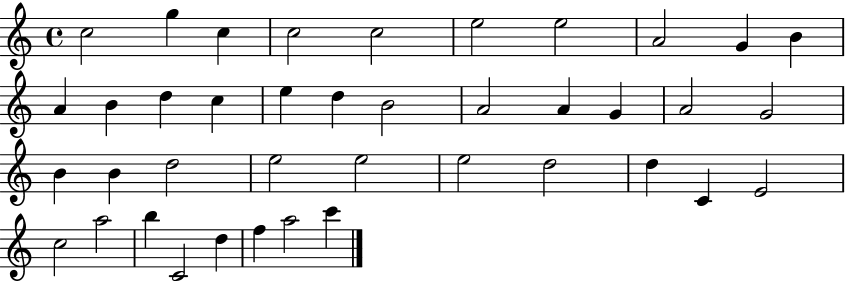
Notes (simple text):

C5/h G5/q C5/q C5/h C5/h E5/h E5/h A4/h G4/q B4/q A4/q B4/q D5/q C5/q E5/q D5/q B4/h A4/h A4/q G4/q A4/h G4/h B4/q B4/q D5/h E5/h E5/h E5/h D5/h D5/q C4/q E4/h C5/h A5/h B5/q C4/h D5/q F5/q A5/h C6/q